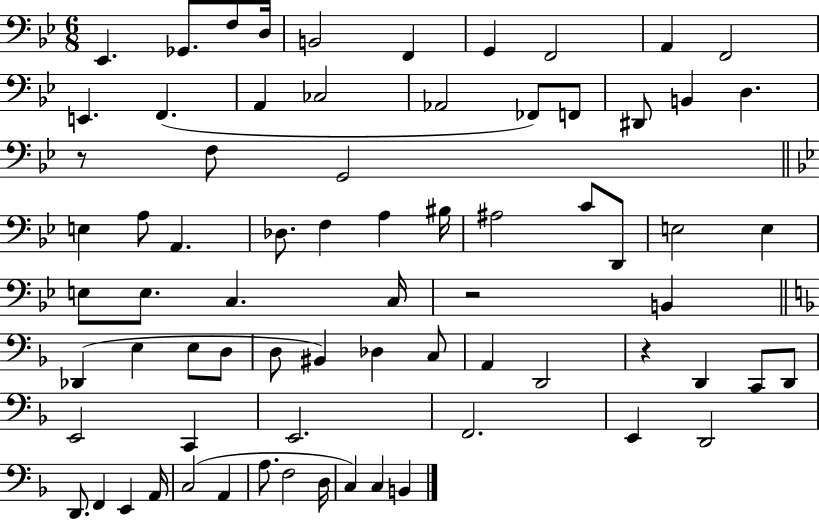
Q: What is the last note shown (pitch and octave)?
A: B2